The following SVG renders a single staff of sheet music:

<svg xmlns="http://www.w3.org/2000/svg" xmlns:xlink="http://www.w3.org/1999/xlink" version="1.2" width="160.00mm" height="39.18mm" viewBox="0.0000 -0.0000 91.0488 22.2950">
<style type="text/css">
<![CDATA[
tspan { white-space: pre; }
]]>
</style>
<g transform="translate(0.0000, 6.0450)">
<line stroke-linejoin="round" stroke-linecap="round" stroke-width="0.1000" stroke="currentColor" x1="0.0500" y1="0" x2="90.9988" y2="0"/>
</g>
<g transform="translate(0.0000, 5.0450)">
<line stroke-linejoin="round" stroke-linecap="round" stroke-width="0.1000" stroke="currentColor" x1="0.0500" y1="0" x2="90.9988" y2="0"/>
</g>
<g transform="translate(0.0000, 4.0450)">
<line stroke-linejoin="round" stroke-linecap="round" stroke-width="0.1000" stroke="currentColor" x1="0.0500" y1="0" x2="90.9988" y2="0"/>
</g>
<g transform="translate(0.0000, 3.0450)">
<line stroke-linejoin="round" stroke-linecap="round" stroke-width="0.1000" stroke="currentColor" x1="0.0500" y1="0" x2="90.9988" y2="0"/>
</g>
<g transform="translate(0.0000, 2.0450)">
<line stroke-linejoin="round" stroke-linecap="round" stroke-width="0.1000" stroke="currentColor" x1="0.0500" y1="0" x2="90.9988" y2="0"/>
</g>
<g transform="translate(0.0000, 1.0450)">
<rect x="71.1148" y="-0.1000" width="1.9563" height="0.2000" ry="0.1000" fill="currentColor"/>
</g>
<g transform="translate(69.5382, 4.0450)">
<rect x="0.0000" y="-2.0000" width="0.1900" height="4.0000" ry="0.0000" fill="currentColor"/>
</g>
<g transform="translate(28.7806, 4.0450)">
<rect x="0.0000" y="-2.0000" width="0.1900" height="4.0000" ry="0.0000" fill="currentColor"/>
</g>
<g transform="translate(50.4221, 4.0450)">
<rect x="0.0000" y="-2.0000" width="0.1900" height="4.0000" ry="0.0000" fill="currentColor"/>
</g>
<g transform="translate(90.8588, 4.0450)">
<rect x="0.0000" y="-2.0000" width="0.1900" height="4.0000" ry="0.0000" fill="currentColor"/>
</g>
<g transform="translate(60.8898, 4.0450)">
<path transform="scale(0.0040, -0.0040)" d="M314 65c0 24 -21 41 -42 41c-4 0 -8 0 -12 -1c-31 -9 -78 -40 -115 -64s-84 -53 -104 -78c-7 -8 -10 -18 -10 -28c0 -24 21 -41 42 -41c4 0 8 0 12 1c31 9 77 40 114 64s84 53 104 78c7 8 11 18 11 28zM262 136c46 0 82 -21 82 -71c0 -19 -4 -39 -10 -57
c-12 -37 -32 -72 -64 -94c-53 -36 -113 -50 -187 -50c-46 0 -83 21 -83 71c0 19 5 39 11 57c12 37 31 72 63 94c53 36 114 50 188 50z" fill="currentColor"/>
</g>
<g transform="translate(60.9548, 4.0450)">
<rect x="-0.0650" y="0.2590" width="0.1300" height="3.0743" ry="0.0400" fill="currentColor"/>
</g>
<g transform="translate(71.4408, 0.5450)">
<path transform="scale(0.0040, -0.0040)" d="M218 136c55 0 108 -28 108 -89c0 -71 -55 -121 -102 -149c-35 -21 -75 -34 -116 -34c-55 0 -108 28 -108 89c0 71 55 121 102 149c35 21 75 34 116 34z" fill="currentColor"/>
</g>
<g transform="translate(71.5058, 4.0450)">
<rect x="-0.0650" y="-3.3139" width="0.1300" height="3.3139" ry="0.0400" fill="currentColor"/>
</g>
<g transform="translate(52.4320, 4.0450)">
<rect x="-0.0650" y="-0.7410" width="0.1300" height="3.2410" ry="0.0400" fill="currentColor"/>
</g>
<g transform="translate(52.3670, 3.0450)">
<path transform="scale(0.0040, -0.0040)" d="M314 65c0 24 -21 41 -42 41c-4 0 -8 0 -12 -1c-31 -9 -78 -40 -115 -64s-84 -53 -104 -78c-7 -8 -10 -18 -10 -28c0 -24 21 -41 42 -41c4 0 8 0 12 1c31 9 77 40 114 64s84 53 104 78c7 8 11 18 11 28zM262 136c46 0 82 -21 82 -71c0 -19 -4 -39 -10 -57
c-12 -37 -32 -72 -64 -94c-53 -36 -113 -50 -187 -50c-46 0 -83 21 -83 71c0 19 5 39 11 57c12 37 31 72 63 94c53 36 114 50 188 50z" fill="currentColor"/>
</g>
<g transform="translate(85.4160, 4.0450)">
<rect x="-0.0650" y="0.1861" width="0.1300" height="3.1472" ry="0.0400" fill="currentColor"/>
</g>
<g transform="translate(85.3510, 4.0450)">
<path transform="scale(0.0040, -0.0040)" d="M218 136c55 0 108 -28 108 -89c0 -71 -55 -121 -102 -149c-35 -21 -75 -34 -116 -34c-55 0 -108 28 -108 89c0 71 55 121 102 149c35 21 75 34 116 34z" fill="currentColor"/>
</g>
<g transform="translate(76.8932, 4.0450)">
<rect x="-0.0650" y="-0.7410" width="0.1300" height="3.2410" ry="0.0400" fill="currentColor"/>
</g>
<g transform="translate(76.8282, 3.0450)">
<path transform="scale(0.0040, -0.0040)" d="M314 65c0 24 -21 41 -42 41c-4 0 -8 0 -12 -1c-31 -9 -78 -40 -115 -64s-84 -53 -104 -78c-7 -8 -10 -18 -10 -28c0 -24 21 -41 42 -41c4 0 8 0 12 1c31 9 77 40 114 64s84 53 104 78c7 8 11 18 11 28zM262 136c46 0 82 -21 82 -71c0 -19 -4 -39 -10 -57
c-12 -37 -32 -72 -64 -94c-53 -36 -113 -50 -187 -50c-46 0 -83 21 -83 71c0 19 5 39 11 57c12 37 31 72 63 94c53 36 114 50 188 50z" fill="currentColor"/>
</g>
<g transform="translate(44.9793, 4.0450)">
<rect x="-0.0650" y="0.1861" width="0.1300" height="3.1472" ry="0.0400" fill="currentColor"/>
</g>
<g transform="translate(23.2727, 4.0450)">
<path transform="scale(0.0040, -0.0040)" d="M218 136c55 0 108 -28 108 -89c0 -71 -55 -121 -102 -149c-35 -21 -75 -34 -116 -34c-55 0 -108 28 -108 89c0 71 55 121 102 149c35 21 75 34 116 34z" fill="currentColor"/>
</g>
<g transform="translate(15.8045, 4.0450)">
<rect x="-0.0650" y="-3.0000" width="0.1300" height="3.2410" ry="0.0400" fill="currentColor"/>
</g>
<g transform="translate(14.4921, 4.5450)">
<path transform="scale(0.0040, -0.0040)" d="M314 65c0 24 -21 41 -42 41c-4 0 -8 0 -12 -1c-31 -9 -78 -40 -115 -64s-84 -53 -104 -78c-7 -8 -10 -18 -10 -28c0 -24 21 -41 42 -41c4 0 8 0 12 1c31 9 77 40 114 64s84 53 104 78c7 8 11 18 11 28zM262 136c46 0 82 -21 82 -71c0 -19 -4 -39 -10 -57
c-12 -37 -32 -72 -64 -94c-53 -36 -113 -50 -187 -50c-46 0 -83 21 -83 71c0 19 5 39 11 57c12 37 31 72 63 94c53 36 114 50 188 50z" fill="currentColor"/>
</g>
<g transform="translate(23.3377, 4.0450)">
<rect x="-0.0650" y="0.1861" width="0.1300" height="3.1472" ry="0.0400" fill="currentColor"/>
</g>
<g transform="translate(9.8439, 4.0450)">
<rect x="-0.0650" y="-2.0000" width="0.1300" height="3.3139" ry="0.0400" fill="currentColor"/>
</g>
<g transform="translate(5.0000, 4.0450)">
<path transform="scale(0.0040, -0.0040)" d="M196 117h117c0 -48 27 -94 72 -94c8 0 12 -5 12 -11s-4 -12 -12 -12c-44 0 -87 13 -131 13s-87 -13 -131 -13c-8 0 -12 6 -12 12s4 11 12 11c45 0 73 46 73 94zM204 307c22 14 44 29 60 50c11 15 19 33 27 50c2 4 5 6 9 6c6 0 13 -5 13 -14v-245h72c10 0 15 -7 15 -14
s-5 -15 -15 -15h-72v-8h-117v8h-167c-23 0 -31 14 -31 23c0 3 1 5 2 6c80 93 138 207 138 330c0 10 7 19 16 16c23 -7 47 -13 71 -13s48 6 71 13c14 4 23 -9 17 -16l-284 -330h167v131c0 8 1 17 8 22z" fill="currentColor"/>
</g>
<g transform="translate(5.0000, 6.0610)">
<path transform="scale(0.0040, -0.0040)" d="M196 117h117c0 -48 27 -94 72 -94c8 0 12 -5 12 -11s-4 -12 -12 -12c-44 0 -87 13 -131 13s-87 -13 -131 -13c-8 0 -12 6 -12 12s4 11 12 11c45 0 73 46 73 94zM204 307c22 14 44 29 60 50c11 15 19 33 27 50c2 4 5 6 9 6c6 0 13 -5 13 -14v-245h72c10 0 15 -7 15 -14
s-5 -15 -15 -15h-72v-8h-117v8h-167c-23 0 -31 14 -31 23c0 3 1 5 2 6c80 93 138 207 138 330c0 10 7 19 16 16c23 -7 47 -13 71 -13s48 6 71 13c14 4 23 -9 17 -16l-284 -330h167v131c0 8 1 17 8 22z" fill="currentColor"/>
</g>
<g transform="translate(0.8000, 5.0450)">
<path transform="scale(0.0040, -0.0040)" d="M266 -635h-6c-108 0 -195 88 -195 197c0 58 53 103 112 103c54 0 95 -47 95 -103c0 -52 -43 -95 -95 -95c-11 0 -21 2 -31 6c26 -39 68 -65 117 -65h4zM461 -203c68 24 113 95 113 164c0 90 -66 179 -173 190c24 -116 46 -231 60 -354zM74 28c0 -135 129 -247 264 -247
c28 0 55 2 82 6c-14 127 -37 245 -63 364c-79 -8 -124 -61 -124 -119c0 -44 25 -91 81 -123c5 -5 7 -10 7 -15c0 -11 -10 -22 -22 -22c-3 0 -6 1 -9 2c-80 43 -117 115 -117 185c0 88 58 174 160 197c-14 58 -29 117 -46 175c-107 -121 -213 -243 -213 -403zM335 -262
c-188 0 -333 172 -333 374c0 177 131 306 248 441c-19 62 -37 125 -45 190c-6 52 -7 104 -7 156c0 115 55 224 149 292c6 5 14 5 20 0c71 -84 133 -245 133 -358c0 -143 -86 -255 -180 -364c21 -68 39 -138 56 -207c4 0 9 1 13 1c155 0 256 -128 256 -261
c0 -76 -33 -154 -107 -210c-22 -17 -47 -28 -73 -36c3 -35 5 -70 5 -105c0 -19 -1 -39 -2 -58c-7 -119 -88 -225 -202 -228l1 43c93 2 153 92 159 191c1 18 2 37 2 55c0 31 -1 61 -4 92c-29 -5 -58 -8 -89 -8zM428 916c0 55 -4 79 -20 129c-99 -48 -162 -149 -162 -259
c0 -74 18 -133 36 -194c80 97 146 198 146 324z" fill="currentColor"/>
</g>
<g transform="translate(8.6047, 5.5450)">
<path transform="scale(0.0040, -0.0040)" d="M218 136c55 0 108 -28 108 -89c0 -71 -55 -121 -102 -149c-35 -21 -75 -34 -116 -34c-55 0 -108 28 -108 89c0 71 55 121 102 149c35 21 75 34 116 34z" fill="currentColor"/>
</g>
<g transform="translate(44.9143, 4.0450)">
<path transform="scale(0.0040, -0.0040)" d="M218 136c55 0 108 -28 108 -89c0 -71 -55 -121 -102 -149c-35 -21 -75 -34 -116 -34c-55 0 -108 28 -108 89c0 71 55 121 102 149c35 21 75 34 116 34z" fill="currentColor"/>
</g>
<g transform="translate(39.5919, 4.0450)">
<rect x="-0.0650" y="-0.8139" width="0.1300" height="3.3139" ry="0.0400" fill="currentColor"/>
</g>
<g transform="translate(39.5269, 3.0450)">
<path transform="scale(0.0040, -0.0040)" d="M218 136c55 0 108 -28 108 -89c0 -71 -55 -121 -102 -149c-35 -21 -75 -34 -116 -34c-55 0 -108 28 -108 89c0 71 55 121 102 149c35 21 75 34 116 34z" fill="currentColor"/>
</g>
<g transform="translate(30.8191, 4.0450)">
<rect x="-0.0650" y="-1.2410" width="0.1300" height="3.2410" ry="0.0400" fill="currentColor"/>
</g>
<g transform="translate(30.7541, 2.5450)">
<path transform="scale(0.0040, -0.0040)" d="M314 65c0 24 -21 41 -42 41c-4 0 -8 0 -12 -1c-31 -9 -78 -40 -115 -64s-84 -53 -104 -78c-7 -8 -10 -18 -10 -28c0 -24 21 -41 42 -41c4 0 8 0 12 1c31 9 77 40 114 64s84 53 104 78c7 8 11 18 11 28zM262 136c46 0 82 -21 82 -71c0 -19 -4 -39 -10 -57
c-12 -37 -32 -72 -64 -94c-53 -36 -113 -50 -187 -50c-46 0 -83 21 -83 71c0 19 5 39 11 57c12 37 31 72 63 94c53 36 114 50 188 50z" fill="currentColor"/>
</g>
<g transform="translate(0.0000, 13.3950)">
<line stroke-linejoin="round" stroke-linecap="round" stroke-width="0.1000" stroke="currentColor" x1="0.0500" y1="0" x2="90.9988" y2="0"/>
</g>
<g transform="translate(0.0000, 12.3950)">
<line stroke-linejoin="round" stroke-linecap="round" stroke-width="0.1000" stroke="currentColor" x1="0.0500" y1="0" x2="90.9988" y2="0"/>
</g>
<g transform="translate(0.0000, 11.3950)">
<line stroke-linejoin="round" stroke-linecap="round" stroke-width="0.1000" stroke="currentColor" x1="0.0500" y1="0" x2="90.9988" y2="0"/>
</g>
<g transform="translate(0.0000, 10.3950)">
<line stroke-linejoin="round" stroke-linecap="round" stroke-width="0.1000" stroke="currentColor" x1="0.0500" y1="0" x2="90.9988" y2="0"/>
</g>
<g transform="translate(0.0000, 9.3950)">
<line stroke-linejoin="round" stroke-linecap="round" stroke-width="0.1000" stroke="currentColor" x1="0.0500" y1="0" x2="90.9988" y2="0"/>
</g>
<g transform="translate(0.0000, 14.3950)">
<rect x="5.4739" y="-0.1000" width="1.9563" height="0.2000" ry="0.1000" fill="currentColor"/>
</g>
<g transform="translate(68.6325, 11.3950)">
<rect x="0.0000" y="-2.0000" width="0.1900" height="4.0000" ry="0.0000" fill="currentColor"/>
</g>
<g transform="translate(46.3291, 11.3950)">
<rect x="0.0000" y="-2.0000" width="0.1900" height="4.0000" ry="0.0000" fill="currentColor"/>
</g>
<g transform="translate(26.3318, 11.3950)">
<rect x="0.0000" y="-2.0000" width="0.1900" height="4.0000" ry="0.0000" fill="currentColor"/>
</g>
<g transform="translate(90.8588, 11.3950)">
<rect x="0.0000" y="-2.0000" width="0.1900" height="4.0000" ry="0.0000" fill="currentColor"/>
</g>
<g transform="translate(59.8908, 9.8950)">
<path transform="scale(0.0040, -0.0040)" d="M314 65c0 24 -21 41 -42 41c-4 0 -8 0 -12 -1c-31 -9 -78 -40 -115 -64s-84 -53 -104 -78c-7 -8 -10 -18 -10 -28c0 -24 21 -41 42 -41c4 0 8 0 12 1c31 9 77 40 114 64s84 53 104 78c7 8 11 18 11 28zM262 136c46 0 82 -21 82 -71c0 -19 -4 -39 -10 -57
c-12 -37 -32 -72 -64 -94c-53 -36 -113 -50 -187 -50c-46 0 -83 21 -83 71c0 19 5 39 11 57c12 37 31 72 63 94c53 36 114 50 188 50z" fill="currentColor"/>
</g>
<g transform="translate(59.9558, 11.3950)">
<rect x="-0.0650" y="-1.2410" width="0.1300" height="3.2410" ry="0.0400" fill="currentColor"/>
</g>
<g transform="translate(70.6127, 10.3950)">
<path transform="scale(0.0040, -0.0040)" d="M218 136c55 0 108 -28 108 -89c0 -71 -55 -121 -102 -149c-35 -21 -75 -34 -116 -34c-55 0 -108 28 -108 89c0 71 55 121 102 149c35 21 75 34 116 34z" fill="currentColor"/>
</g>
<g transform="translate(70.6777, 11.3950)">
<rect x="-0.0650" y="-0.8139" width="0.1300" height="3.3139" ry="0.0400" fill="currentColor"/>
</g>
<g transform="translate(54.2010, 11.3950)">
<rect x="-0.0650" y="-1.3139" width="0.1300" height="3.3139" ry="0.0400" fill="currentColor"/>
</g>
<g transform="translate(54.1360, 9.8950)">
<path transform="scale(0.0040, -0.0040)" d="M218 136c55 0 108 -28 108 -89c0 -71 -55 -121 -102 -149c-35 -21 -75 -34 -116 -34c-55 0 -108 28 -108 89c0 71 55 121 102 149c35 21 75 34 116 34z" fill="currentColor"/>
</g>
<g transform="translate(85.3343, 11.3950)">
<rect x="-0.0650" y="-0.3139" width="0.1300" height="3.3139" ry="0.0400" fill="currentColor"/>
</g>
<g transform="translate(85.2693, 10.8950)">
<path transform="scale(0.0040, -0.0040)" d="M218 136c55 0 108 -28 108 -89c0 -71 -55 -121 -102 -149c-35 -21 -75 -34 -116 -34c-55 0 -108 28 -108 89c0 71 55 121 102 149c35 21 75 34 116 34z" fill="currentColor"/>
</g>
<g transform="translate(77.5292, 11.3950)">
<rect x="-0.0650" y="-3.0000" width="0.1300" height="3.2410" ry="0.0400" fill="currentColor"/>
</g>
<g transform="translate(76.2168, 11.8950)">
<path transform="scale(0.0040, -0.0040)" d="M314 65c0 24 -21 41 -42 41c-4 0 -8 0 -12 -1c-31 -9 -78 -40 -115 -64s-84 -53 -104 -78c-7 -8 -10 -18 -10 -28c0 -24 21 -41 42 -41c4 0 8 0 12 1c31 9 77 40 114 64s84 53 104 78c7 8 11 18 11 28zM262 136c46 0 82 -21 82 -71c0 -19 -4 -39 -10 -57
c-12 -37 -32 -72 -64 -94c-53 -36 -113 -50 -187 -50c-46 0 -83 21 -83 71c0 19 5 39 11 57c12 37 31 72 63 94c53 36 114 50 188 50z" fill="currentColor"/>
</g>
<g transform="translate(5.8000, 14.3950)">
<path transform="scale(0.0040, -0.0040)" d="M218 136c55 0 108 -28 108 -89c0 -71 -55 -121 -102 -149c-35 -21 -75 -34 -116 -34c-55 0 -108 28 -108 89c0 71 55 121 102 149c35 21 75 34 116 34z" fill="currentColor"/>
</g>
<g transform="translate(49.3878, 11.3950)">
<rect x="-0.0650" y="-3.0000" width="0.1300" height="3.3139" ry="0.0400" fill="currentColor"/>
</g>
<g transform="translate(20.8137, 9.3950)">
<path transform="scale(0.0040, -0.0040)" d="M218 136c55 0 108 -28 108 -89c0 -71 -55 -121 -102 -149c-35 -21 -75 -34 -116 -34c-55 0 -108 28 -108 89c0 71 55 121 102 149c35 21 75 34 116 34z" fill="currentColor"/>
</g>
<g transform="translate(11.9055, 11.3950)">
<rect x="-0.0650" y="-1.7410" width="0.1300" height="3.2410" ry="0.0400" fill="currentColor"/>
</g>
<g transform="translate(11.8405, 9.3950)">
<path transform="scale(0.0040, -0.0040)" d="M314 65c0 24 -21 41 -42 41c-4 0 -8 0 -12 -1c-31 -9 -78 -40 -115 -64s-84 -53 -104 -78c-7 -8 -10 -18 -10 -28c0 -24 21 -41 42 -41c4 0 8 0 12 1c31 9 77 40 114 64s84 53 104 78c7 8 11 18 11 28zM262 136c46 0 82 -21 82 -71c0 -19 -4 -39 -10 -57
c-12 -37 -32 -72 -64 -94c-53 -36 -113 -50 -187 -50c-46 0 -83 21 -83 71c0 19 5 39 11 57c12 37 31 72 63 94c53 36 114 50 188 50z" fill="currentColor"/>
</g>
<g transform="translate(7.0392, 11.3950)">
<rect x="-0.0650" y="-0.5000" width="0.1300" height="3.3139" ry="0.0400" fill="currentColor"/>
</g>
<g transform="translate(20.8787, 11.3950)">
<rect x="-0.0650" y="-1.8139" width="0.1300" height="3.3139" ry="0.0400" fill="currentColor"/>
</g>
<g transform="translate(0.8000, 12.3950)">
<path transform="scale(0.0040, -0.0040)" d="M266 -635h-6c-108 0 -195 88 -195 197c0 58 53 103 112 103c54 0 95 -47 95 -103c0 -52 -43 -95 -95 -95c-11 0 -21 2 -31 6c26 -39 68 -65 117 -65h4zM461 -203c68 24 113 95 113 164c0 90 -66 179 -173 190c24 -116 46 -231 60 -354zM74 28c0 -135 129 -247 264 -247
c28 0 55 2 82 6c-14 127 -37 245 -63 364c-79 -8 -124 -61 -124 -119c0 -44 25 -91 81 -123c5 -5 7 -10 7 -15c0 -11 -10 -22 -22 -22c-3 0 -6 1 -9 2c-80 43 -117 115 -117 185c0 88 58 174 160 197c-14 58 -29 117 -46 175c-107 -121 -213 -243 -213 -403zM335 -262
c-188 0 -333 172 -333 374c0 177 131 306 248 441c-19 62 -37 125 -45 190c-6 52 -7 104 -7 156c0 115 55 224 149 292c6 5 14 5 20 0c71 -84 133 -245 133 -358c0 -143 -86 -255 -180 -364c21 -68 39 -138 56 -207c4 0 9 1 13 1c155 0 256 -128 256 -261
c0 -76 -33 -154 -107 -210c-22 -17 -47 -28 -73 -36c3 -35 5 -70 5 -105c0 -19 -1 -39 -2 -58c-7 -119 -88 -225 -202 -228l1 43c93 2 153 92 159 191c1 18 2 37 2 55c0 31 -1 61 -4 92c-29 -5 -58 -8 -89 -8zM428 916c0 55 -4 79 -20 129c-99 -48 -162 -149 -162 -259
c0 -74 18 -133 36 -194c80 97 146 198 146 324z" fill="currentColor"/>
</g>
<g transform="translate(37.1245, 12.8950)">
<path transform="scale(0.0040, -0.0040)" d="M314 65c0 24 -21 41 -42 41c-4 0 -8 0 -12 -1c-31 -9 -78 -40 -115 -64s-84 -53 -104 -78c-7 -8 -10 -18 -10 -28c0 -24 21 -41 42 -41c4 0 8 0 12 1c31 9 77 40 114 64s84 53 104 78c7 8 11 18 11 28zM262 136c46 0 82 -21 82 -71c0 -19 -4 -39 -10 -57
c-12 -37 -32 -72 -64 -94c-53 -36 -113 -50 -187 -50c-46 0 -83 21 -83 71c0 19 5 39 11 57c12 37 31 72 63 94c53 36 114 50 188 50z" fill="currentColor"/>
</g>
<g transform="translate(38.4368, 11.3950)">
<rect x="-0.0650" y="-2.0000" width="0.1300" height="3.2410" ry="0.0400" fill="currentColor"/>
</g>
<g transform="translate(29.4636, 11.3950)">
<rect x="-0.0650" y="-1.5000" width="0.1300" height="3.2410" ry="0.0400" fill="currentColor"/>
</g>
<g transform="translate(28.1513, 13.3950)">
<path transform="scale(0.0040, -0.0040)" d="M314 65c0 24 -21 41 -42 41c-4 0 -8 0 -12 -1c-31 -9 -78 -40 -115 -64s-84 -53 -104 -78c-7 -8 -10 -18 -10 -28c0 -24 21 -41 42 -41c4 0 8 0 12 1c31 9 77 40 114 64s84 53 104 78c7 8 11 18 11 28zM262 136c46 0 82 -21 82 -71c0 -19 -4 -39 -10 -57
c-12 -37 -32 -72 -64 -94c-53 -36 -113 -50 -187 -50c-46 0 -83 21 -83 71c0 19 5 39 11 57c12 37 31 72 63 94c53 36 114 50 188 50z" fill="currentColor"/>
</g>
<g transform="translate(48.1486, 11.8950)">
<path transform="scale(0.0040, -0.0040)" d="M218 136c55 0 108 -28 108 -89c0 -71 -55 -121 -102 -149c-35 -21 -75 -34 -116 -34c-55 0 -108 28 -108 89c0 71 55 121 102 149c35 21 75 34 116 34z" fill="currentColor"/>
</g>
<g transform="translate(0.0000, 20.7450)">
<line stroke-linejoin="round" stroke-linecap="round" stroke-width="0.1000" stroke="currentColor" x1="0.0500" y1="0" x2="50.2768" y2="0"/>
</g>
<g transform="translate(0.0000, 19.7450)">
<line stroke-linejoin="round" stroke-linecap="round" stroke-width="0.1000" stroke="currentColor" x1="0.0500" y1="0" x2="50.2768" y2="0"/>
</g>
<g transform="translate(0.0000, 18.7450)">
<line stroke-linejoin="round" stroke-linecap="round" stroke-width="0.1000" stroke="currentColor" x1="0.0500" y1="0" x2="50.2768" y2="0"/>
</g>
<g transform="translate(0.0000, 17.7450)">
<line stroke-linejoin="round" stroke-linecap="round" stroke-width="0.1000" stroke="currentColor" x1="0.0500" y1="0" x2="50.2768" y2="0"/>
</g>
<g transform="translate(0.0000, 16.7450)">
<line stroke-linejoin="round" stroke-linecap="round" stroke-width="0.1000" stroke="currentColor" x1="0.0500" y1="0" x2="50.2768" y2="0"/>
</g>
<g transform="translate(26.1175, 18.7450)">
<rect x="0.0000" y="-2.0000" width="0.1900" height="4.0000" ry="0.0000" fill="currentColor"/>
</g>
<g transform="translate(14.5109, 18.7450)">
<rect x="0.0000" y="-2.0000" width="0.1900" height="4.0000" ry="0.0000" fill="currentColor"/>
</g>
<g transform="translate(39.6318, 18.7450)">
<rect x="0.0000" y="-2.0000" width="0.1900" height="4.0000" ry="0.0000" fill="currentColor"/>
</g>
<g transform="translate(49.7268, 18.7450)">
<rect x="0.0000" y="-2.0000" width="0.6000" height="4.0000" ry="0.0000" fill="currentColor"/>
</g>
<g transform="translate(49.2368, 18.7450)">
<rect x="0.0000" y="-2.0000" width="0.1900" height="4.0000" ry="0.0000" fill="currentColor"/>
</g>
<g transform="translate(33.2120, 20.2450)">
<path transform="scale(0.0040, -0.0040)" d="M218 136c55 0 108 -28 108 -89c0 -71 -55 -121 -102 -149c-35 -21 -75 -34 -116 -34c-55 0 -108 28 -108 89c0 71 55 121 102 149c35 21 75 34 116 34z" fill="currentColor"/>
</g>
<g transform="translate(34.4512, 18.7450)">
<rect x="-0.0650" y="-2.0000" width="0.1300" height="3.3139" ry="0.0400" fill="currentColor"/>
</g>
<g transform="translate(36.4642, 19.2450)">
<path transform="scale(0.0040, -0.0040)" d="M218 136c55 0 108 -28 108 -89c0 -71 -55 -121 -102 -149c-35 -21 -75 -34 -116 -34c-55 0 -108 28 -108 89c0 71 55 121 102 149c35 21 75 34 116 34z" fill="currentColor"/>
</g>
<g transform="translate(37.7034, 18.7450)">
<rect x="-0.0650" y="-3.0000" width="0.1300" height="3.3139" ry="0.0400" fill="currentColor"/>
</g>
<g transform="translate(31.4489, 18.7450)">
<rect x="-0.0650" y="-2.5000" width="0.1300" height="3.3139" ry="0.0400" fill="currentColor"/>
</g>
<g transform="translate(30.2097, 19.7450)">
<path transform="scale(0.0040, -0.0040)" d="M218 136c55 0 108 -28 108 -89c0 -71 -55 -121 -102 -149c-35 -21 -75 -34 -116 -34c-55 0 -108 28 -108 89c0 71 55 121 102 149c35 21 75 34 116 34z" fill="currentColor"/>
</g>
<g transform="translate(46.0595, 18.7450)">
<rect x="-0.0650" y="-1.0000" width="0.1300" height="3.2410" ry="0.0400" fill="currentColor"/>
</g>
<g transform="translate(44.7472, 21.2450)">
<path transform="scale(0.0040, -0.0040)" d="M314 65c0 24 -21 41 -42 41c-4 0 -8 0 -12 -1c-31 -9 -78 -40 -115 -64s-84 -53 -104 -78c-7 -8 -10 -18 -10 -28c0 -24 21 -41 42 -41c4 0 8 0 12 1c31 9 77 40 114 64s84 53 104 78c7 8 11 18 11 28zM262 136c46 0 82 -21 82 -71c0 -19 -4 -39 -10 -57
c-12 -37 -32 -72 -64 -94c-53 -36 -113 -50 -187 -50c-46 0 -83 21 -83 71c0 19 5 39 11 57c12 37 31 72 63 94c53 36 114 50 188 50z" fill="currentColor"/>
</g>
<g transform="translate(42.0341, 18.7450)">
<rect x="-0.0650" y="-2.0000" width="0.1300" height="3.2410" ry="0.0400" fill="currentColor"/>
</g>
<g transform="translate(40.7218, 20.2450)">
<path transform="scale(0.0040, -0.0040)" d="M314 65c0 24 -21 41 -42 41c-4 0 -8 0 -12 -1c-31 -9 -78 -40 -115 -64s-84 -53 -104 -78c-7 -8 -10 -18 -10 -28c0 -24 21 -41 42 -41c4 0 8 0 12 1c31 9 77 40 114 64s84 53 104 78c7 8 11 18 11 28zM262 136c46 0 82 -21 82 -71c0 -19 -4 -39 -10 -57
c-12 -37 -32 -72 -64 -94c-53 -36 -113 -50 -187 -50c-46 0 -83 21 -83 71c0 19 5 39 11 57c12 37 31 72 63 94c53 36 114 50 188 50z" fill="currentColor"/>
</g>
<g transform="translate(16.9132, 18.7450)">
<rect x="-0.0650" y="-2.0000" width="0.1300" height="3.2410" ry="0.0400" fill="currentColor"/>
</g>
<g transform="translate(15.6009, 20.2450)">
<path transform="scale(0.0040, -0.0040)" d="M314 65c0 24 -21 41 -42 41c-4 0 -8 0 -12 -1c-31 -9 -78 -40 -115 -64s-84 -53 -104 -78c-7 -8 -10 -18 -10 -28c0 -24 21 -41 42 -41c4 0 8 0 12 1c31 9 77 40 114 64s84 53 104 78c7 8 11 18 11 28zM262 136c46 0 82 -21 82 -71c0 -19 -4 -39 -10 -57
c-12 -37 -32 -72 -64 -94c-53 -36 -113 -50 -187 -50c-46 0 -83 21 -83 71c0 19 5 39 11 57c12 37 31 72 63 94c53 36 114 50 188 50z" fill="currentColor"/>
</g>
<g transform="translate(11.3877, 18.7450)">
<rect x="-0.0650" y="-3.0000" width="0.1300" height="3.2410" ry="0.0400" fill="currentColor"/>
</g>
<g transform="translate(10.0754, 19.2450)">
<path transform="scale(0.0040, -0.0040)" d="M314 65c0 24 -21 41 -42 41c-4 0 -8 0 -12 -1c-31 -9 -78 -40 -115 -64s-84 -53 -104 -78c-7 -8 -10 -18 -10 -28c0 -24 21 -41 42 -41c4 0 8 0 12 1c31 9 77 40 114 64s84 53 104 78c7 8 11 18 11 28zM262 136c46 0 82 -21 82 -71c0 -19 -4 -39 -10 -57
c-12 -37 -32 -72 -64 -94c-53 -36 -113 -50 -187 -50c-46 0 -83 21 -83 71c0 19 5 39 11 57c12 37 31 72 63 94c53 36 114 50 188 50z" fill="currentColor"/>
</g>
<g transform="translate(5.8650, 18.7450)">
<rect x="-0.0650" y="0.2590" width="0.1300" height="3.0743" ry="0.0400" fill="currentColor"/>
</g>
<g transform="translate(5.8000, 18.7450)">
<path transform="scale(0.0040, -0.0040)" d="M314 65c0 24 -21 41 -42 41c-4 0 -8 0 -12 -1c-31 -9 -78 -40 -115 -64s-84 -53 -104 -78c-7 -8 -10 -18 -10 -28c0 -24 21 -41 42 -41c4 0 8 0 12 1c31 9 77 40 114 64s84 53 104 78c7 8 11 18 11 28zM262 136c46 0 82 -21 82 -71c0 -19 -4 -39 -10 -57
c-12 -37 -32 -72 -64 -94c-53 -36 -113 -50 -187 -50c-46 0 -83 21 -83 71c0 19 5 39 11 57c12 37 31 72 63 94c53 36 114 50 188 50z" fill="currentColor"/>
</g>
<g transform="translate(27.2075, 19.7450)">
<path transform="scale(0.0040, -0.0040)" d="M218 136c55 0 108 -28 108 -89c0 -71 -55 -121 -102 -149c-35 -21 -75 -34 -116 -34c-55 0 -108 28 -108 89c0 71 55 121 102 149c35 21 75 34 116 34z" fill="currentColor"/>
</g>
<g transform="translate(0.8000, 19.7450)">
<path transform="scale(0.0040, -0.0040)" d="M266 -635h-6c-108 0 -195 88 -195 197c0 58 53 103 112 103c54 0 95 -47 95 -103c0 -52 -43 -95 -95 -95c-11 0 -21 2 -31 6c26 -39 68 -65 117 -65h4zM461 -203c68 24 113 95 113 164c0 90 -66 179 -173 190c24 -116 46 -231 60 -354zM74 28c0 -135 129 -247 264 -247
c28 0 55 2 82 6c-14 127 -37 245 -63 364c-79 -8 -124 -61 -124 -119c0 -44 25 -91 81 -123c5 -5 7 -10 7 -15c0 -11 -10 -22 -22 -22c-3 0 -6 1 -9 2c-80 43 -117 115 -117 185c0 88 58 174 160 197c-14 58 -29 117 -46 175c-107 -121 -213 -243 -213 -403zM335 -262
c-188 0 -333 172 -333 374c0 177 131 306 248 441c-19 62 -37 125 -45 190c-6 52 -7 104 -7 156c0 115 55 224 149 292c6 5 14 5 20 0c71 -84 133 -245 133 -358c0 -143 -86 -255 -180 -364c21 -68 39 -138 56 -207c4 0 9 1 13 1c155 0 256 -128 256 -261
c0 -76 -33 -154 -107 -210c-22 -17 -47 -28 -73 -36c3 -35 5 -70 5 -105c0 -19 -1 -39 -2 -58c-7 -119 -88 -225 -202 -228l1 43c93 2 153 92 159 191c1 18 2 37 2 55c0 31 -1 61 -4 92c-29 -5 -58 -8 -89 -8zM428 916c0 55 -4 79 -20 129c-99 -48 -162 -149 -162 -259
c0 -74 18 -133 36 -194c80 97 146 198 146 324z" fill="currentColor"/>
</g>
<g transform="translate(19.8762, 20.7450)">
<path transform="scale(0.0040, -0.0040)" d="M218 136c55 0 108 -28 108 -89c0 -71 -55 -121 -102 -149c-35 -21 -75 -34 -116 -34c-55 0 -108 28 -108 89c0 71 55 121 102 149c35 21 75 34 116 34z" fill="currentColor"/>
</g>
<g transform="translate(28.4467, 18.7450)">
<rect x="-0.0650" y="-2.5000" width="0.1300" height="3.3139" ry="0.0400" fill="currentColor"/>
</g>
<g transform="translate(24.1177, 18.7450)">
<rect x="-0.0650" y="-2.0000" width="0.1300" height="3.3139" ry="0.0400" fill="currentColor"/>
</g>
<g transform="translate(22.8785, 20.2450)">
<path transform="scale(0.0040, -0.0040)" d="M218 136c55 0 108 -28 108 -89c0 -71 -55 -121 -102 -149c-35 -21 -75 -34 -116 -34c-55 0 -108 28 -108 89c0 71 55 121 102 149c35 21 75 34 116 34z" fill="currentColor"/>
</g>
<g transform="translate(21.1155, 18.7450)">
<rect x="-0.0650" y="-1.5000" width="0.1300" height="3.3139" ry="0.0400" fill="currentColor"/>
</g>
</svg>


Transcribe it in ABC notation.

X:1
T:
M:4/4
L:1/8
K:C
F2 A4 B2 | e4 d2 B2 | d4 B4 | b2 d4 B2 |
C2 f4 f2 | E4 F4 | A2 e2 e4 | d2 A4 c2 |
B4 A4 | F4 E2 F2 | G2 G2 F2 A2 | F4 D4 |]